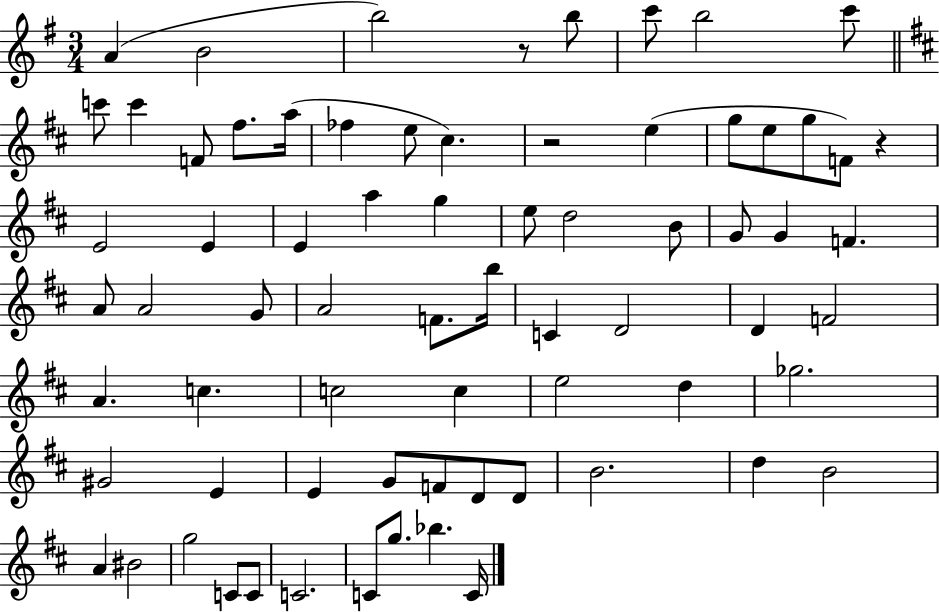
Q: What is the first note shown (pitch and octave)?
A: A4